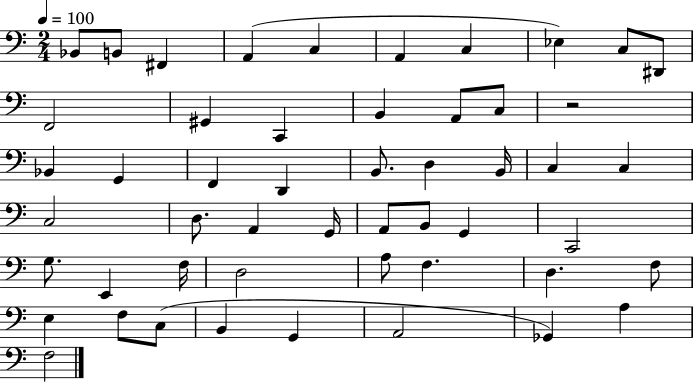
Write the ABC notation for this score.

X:1
T:
M:2/4
L:1/8
Q:1/4=100
K:C clef=bass
_B,, =B,, ^F,,2 | (A,,2 C,2 | A,,2 C,2 | _E,2) C, ^D,, |
F,,4 | ^G,,2 C,,2 | B,,2 A,, C, | z4 |
_B,,2 G,,2 | F,,2 D,,2 | B,,3/2 D,2 B,,/2 | C,2 C,2 |
C,4 | D,3/2 A,,2 G,,/2 | A,, B,, G,,2 | C,,4 |
G,3/2 E,,2 F,/2 | D,4 | A, F,3 | D,3 F, |
E,2 F, (C, | B,,2 G,,2 | A,,4 | _G,,2) A,2 |
F,4 |]